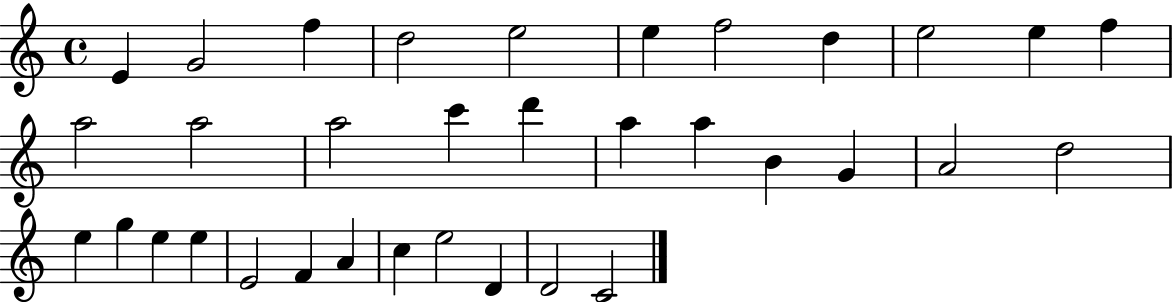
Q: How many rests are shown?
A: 0